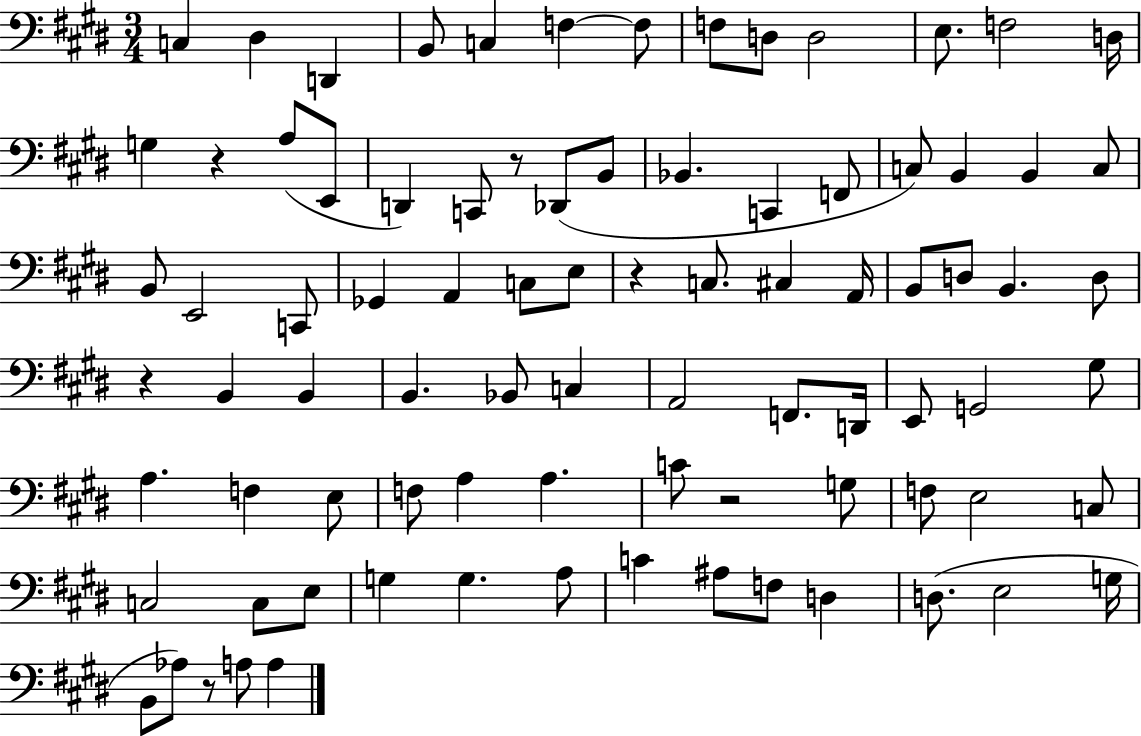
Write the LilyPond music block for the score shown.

{
  \clef bass
  \numericTimeSignature
  \time 3/4
  \key e \major
  c4 dis4 d,4 | b,8 c4 f4~ f8 | f8 d8 d2 | e8. f2 d16 | \break g4 r4 a8( e,8 | d,4) c,8 r8 des,8( b,8 | bes,4. c,4 f,8 | c8) b,4 b,4 c8 | \break b,8 e,2 c,8 | ges,4 a,4 c8 e8 | r4 c8. cis4 a,16 | b,8 d8 b,4. d8 | \break r4 b,4 b,4 | b,4. bes,8 c4 | a,2 f,8. d,16 | e,8 g,2 gis8 | \break a4. f4 e8 | f8 a4 a4. | c'8 r2 g8 | f8 e2 c8 | \break c2 c8 e8 | g4 g4. a8 | c'4 ais8 f8 d4 | d8.( e2 g16 | \break b,8 aes8) r8 a8 a4 | \bar "|."
}